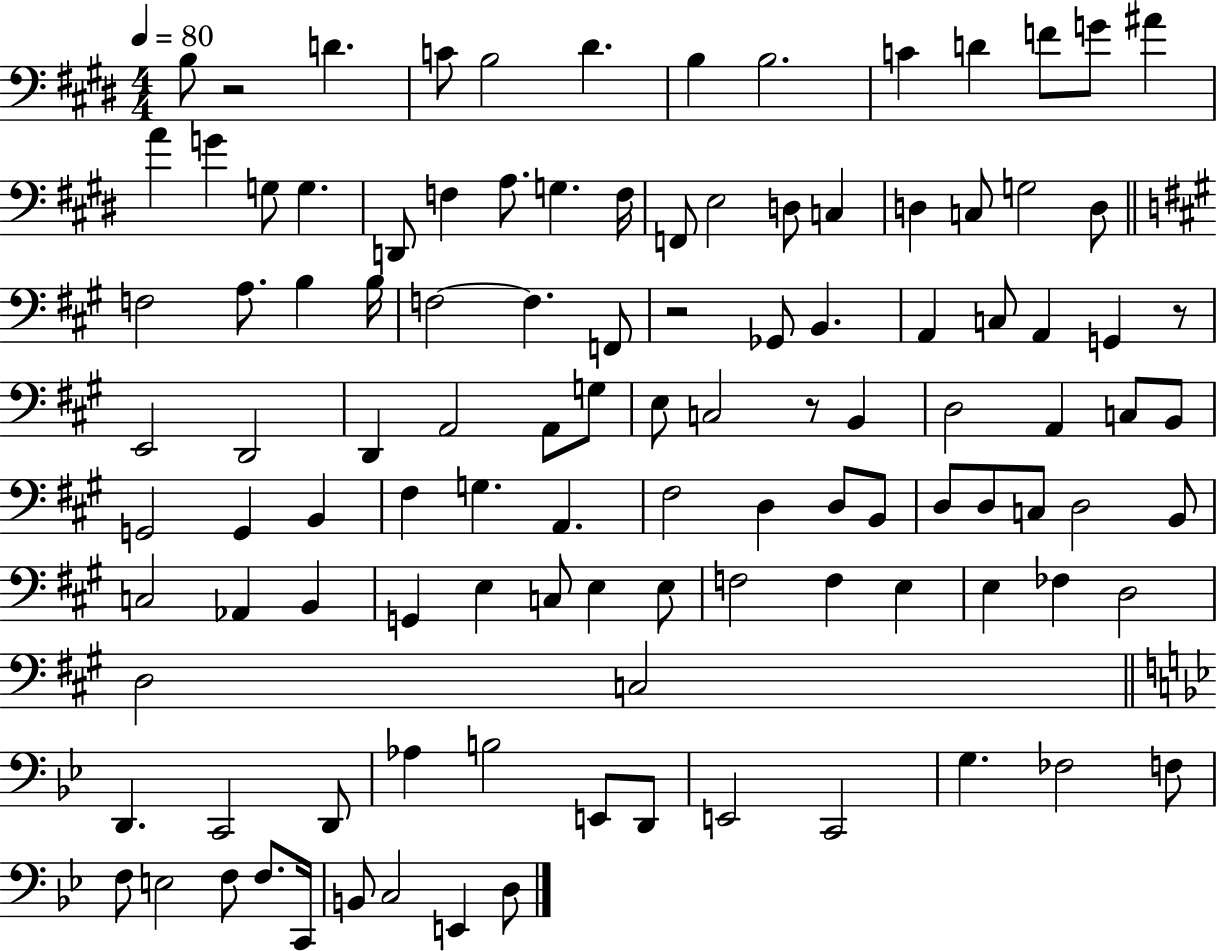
B3/e R/h D4/q. C4/e B3/h D#4/q. B3/q B3/h. C4/q D4/q F4/e G4/e A#4/q A4/q G4/q G3/e G3/q. D2/e F3/q A3/e. G3/q. F3/s F2/e E3/h D3/e C3/q D3/q C3/e G3/h D3/e F3/h A3/e. B3/q B3/s F3/h F3/q. F2/e R/h Gb2/e B2/q. A2/q C3/e A2/q G2/q R/e E2/h D2/h D2/q A2/h A2/e G3/e E3/e C3/h R/e B2/q D3/h A2/q C3/e B2/e G2/h G2/q B2/q F#3/q G3/q. A2/q. F#3/h D3/q D3/e B2/e D3/e D3/e C3/e D3/h B2/e C3/h Ab2/q B2/q G2/q E3/q C3/e E3/q E3/e F3/h F3/q E3/q E3/q Fb3/q D3/h D3/h C3/h D2/q. C2/h D2/e Ab3/q B3/h E2/e D2/e E2/h C2/h G3/q. Fb3/h F3/e F3/e E3/h F3/e F3/e. C2/s B2/e C3/h E2/q D3/e